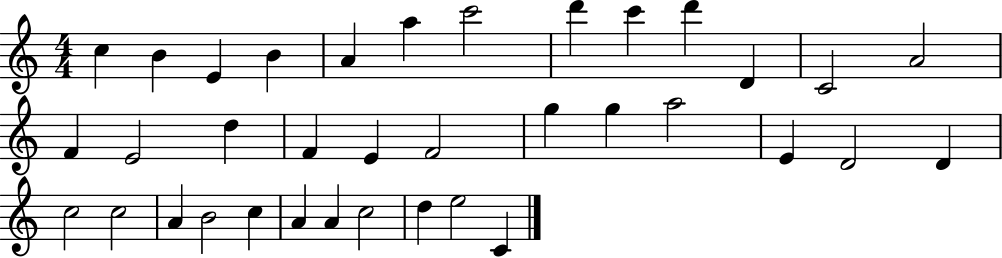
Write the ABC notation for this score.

X:1
T:
M:4/4
L:1/8
K:C
c2 B2 E2 B2 | A2 a2 c'4 | d'2 c'2 d'2 D2 | C4 A4 |
F2 E4 d2 | F2 E2 F4 | g2 g2 a4 | E2 D4 D2 |
c4 c4 | A2 B4 c2 | A2 A2 c4 | d2 e4 C2 |]